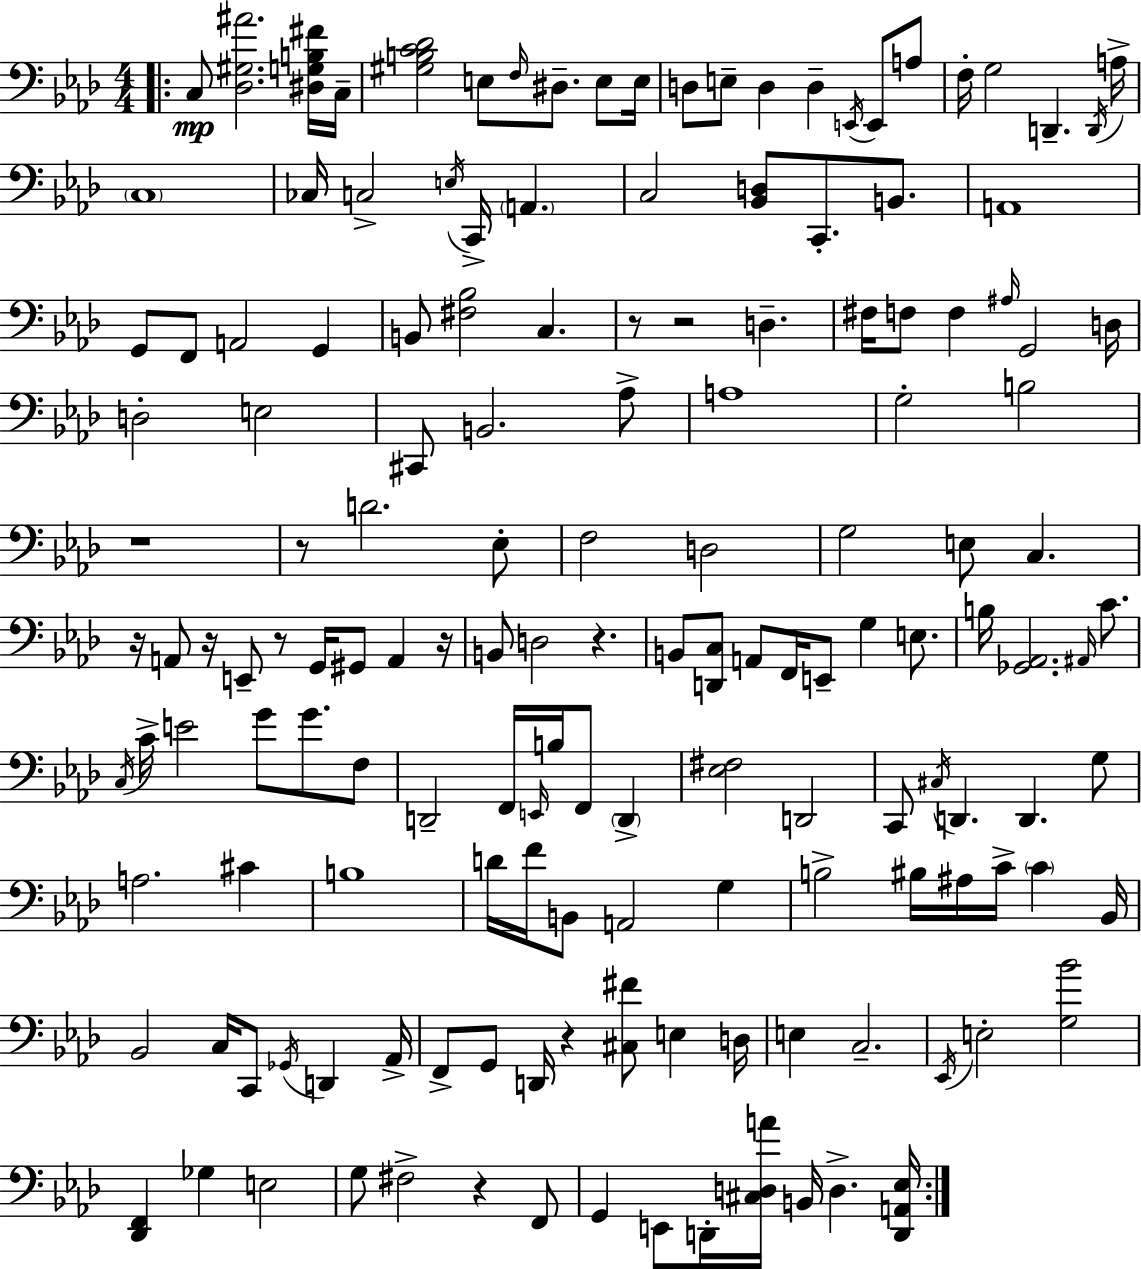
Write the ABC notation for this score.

X:1
T:
M:4/4
L:1/8
K:Fm clef=bass
|: !mp!C, [D,^G,^A]6 [^D,=G,=B,^F]/2 !tenuto!C,/2 | [^G,=B,CD]4 =E, {F,/2} !tenuto!^D,3/2 =E, =E,/2 | =D, !tenuto!=E, =D,2 !tenuto!=D,2 {/=E,,/2} =E,, =A, | .F,/2 G,4 !tenuto!=D,,3 {/=D,,/2} !accent!=A,/2 |
C,8 | _C,/2 !accent!=C,4 {/=E,/2} !accent!=C,,/2 =A,,3 | C,4 [B,,=D,] .C,,3/2 =B,,3/2 | =A,,8 |
G,, F,, =A,,4 G,,2 | =B,, [^F,_B,]4 C,3 | z z4 !tenuto!=D,3 | ^F,/2 =F, =F,2 {^A,/2} G,,4 =D,/2 |
.=D,4 =E,4 | ^C,, =B,,6 !accent!A, | =A,8 | .G,4 =B,4 |
z8 | z =D6 .E, | F,4 =D,4 | G,4 =E, C,3 |
z/2 =A,, z/2 !tenuto!=E,, z G,,/2 ^G,, =A,,2 z/2 | =B,, =D,4 z3 | =B,, [=D,,C,] =A,, F,,/2 !tenuto!=E,, G,2 =E,3/2 | =B,/2 [_G,,A,,]6 {^A,,/2} C3/2 |
{/C,/2} !accent!C/2 =E4 G G3/2 F, | !tenuto!=D,,4 F,,/2 {=E,,/2} =B,/2 F,, !accent!=D,,2 | [E,^F,]4 =D,,4 | C,, {/^C,/2} =D,,3 =D,,3 G, |
=A,6 ^C2 | =B,8 | =D/2 F/2 =B,, =A,,4 G,2 | !accent!=B,4 ^B,/2 ^A,/2 !accent!C/2 C2 _B,,/2 |
B,,4 C,/2 C,, {/_G,,/2} =D,,2 !accent!A,,/2 | !accent!F,, G,, =D,,/2 z2 [^C,^F] =E,2 =D,/2 | =E,2 !tenuto!C,6 | {/E,,/2} .=E,4 [G,B]4 |
[D,,F,,]2 _G,2 =E,4 | G, !accent!^F,4 z2 =F,, | G,,2 =E,, .=D,,/2 [^C,=D,=A]/2 =B,,/2 !accent!=D,3 [=D,,=A,,_E,]/2 :|